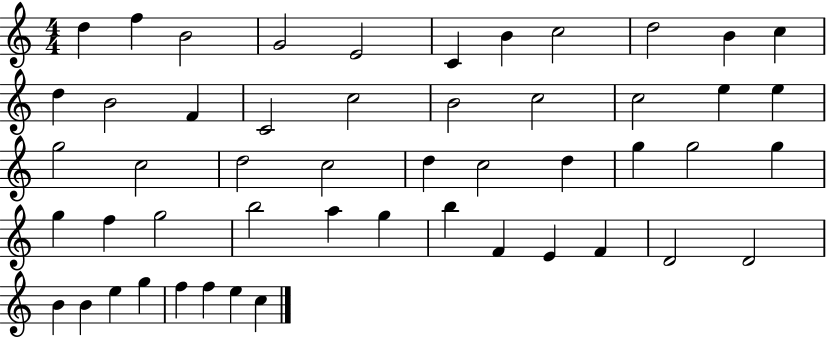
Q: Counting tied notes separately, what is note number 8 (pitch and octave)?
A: C5